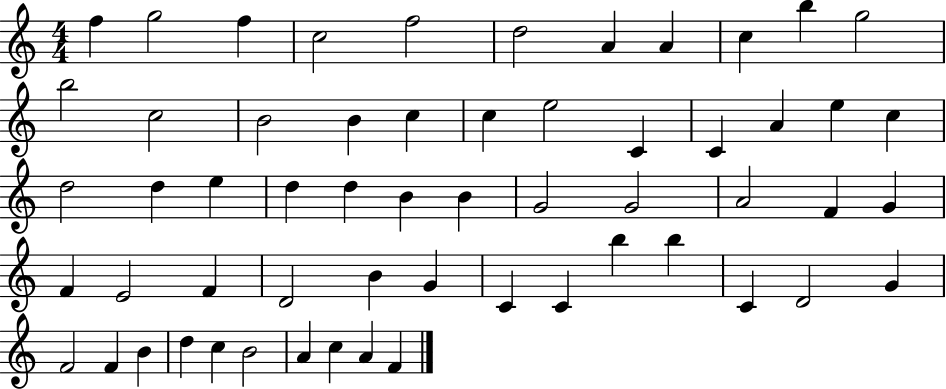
X:1
T:
M:4/4
L:1/8
K:C
f2 g4 f2 | c4 f4 | d4 A2 A2 | c2 b2 g4 |
b4 c4 | B4 B2 c2 | c2 e4 C2 | C2 A2 e2 c2 |
d4 d2 e2 | d2 d2 B2 B2 | G4 G4 | A4 F2 G2 |
F2 E4 F2 | D4 B2 G2 | C2 C2 b2 b2 | C2 D4 G2 |
F4 F2 B2 | d2 c2 B4 | A2 c2 A2 F2 |]